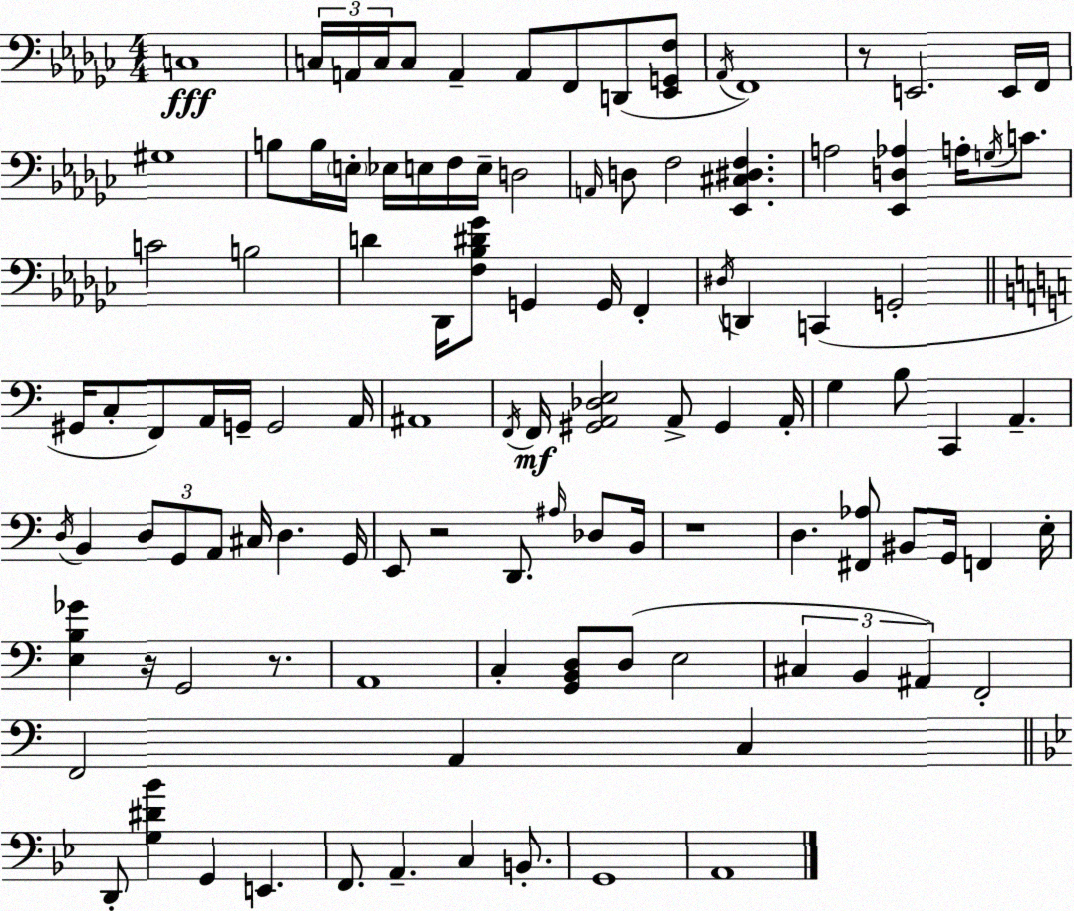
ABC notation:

X:1
T:
M:4/4
L:1/8
K:Ebm clef=bass
!fff!=C,8 | (3=C,/2 =A,,/2 =C,/2 =C, !tenuto!=A,,2 =A,, F,, (=D,, [E,,=G,,F,] | {/A,,/2} F,,8) | z =E,,6 =E,,/2 F,,/2 |
^G,8 | =B, =B,/2 .=E,/2 _E,/2 =E,/2 F,/2 !tenuto!=E,/2 =D,4 | {=A,,/2} =D, F,4 [E,,^C,^D,F,]3 | =A,4 [E,,=D,_A,]2 .=A,/2 {/=G,/2} =C3/2 |
=C4 =B,4 | =D2 _D,,/2 [F,B,^DG] =G,,2 =G,,/2 .F,,2 | {/^D,/2} =D,,2 (=C,,2 .=G,,4 ||
K:C clef=bass
^G,,/2 .C, F,,) A,,/2 !tenuto!=G,,/2 =G,,4 A,,/2 | ^A,,8 | {/F,,/2} !mf!F,,/2 [^G,,A,,_D,E,]4 !accent!A,, ^G,,2 .A,,/2 | G,2 B, C,,2 !tenuto!A,,3 |
{/D,/2} B,,2 (3D, G,, A,, ^C,/2 D,3 G,,/2 | E,, z4 D,,3/2 {^A,/2} _D, B,,/2 | z8 | D,3 [^F,,_A,] ^B,, G,,/2 =F,,2 .E,/2 |
[E,B,_G]2 z/2 =G,,4 z3/2 | A,,8 | .C,2 [G,,B,,D,] (D, E,4 | (3^C,2 B,,2 ^A,,2) .F,,4 |
F,,4 A,,2 C,2 ||
K:Bb clef=bass
.D,, [G,^DB]2 G,,2 =E,,3 | F,,3/2 !tenuto!A,,3 C,2 .=B,,3/2 | G,,8 | A,,8 |]